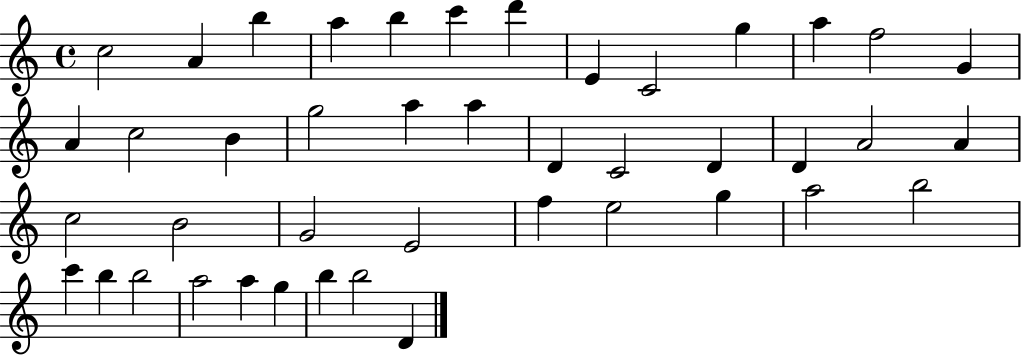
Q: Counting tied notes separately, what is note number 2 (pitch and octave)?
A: A4